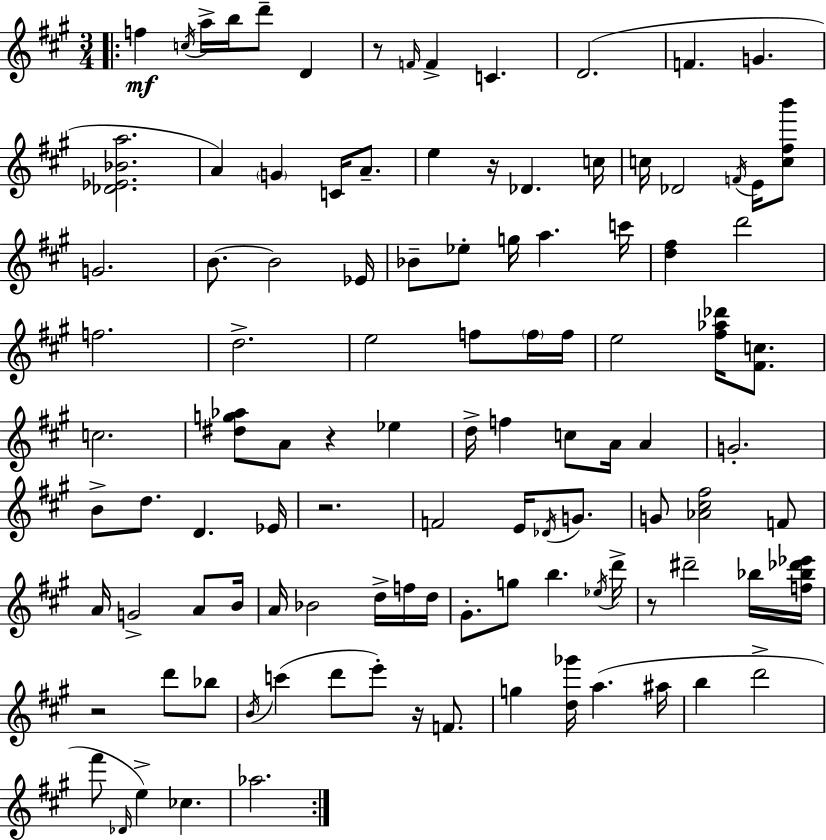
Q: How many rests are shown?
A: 7